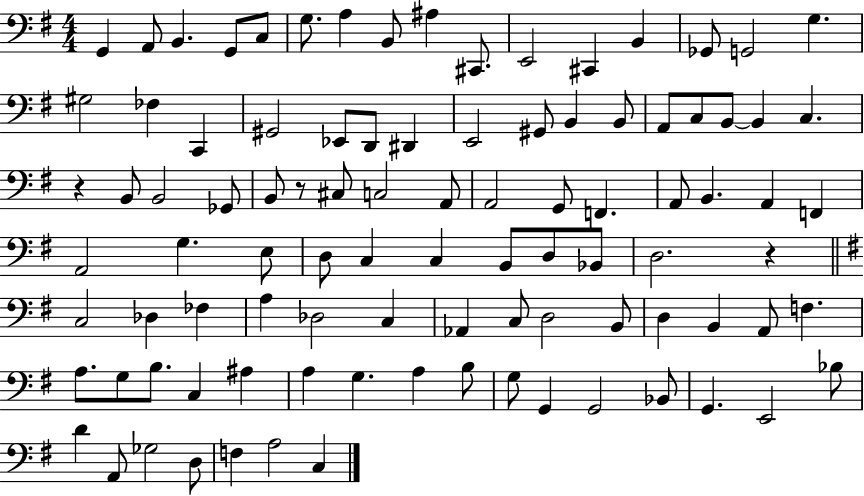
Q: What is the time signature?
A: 4/4